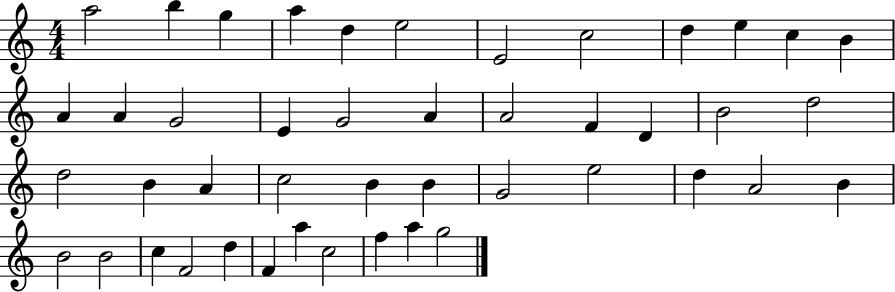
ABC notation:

X:1
T:
M:4/4
L:1/8
K:C
a4 b2 g2 | a2 d2 e4 | E4 c4 | d2 e2 c2 B2 |
A2 A2 G4 | E2 G4 A2 | A4 F2 D2 | B4 d4 |
d4 B2 A2 | c4 B2 B2 | G4 e4 | d2 A4 B2 |
B4 B4 | c2 F4 d2 | F2 a2 c4 | f2 a2 g4 |]